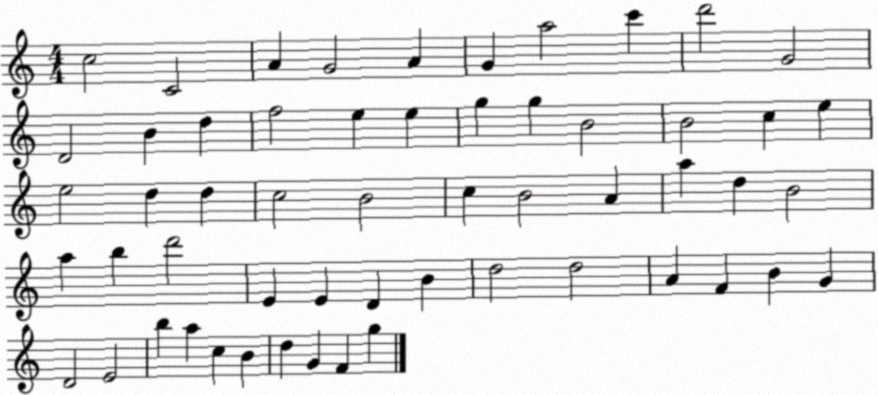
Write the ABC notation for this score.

X:1
T:
M:4/4
L:1/8
K:C
c4 C4 | A2 G4 A2 | G2 a4 c'2 | d'4 G4 |
D4 B2 d2 | f4 e2 e2 | g2 g2 B4 | B4 c2 e2 |
e4 d2 d2 | c4 B4 | c2 B4 A2 | a2 d2 B4 |
a2 b2 d'4 | E2 E2 D2 B2 | d4 d4 | A2 F2 B2 G2 |
D4 E4 | b2 a2 c2 B2 | d2 G2 F2 g2 |]